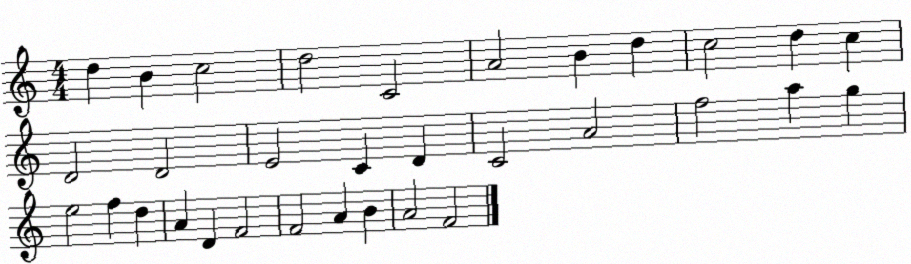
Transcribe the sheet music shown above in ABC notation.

X:1
T:
M:4/4
L:1/8
K:C
d2 B2 c4 | d4 C4 | A4 B2 d2 | c4 d2 c2 |
D4 D4 | E4 C2 D2 | C4 A4 | f4 a2 g2 |
e4 f2 d2 | A2 D2 F4 | F4 A2 B2 | A4 F4 |]